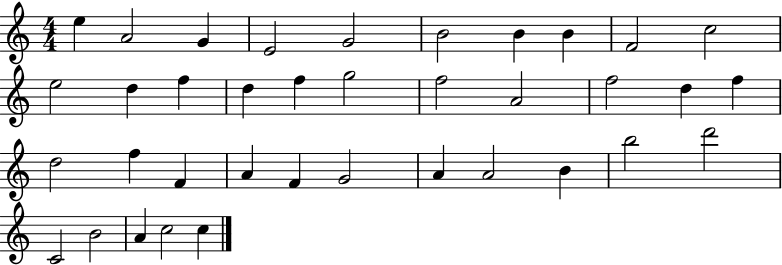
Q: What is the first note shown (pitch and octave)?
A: E5